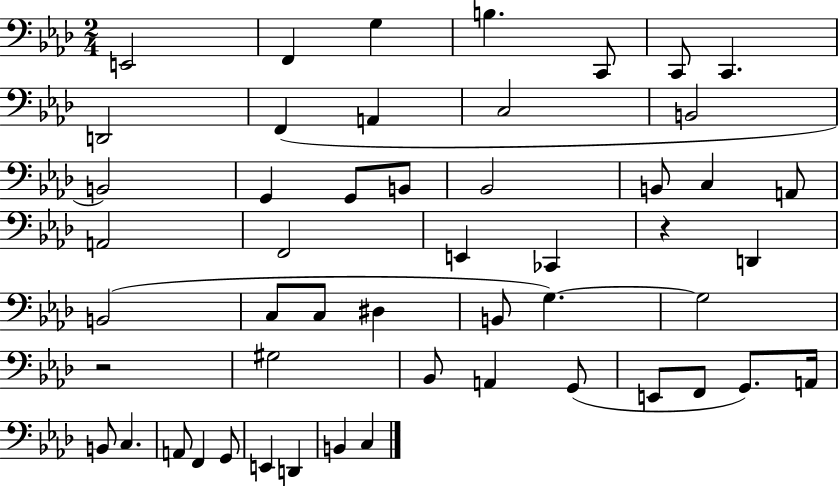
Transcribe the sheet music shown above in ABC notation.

X:1
T:
M:2/4
L:1/8
K:Ab clef=bass
=E,,4 | F,,2 G,2 | =B,3 C,, | C,, C,,3 |
=D,,4 | (F,,2 =A,,2 | C,4 | =B,,4 |
=B,,4) | G,,2 G,, =B,, | B,,4 | =B,, C,2 =A,, |
=A,,4 | F,,4 | =E,,2 _C,,2 | z2 =D,,2 |
(=B,,4 | C, C, ^D,2 | =B,, G,3-) | G,4 |
z4 | ^G,4 | B,, =A,,2 (G,, | =E,, F,, G,,3/2) =A,,/2 |
=B,, C,3 | =A,, F,,2 G,, | =E,,2 =D,,2 | =B,,2 C,2 |]